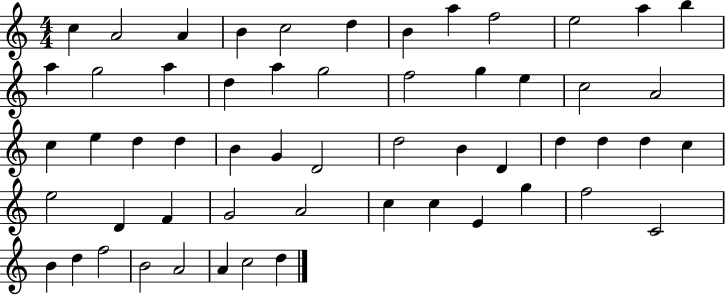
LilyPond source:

{
  \clef treble
  \numericTimeSignature
  \time 4/4
  \key c \major
  c''4 a'2 a'4 | b'4 c''2 d''4 | b'4 a''4 f''2 | e''2 a''4 b''4 | \break a''4 g''2 a''4 | d''4 a''4 g''2 | f''2 g''4 e''4 | c''2 a'2 | \break c''4 e''4 d''4 d''4 | b'4 g'4 d'2 | d''2 b'4 d'4 | d''4 d''4 d''4 c''4 | \break e''2 d'4 f'4 | g'2 a'2 | c''4 c''4 e'4 g''4 | f''2 c'2 | \break b'4 d''4 f''2 | b'2 a'2 | a'4 c''2 d''4 | \bar "|."
}